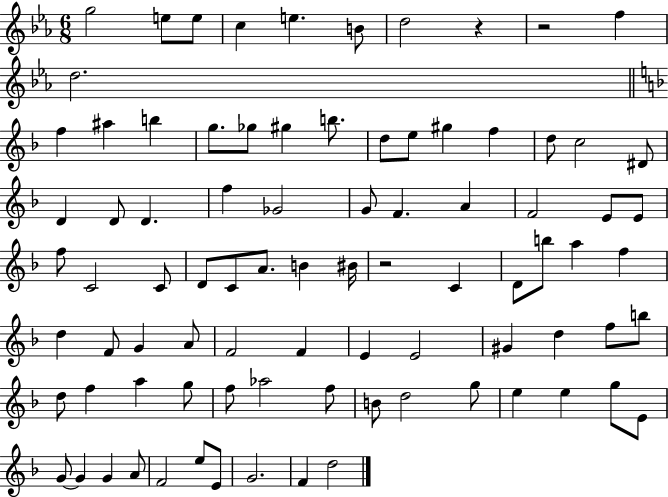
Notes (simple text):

G5/h E5/e E5/e C5/q E5/q. B4/e D5/h R/q R/h F5/q D5/h. F5/q A#5/q B5/q G5/e. Gb5/e G#5/q B5/e. D5/e E5/e G#5/q F5/q D5/e C5/h D#4/e D4/q D4/e D4/q. F5/q Gb4/h G4/e F4/q. A4/q F4/h E4/e E4/e F5/e C4/h C4/e D4/e C4/e A4/e. B4/q B#4/s R/h C4/q D4/e B5/e A5/q F5/q D5/q F4/e G4/q A4/e F4/h F4/q E4/q E4/h G#4/q D5/q F5/e B5/e D5/e F5/q A5/q G5/e F5/e Ab5/h F5/e B4/e D5/h G5/e E5/q E5/q G5/e E4/e G4/e G4/q G4/q A4/e F4/h E5/e E4/e G4/h. F4/q D5/h